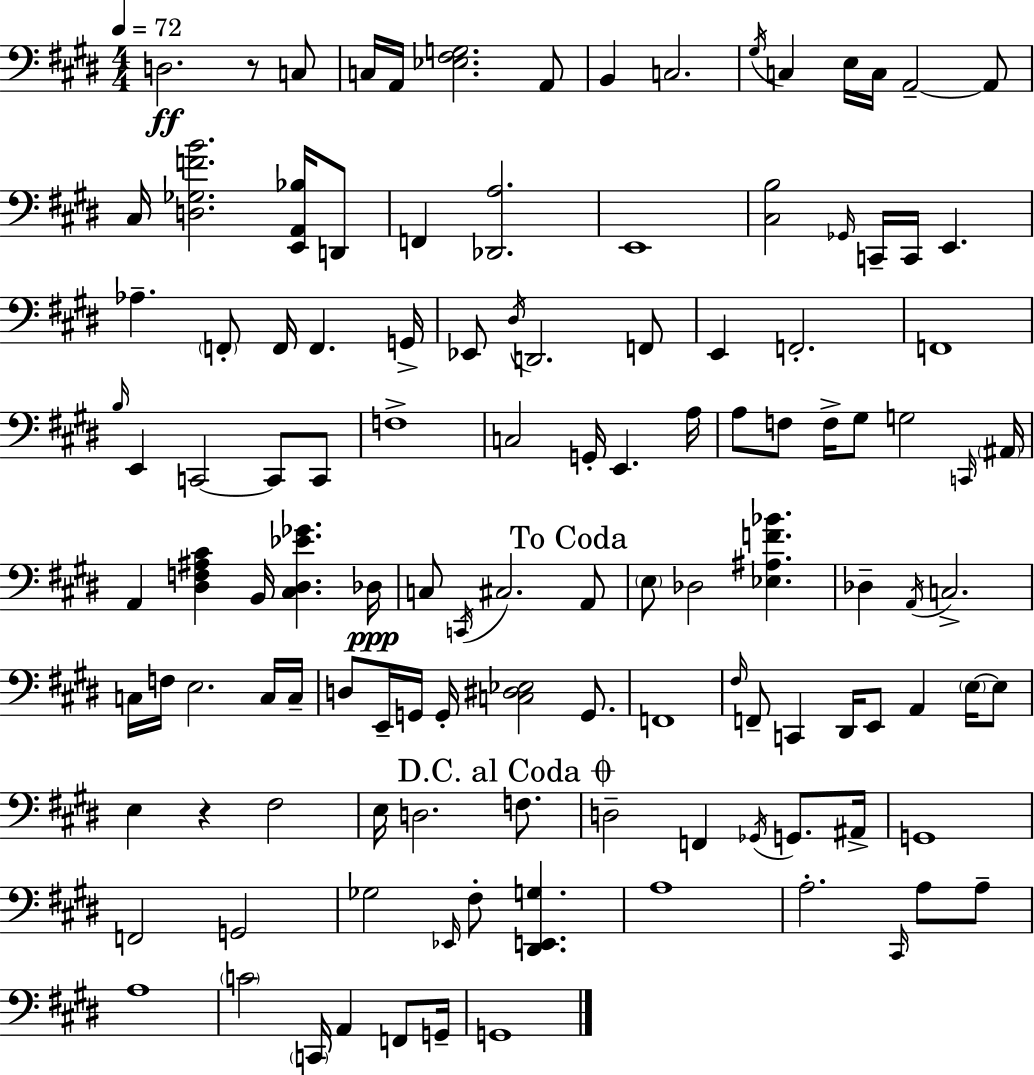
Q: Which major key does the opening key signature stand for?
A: E major